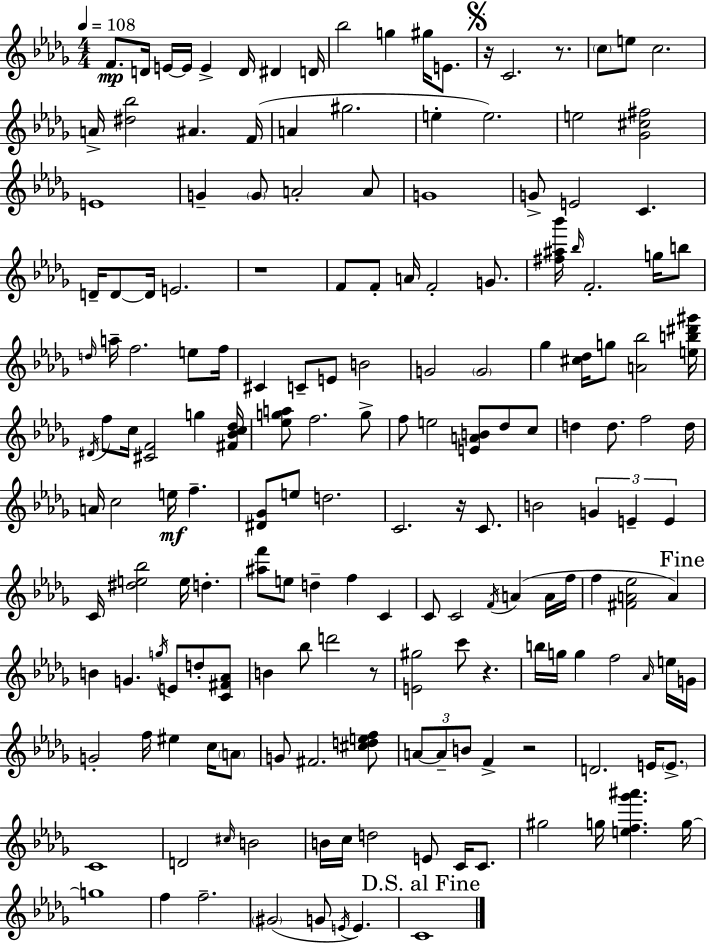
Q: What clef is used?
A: treble